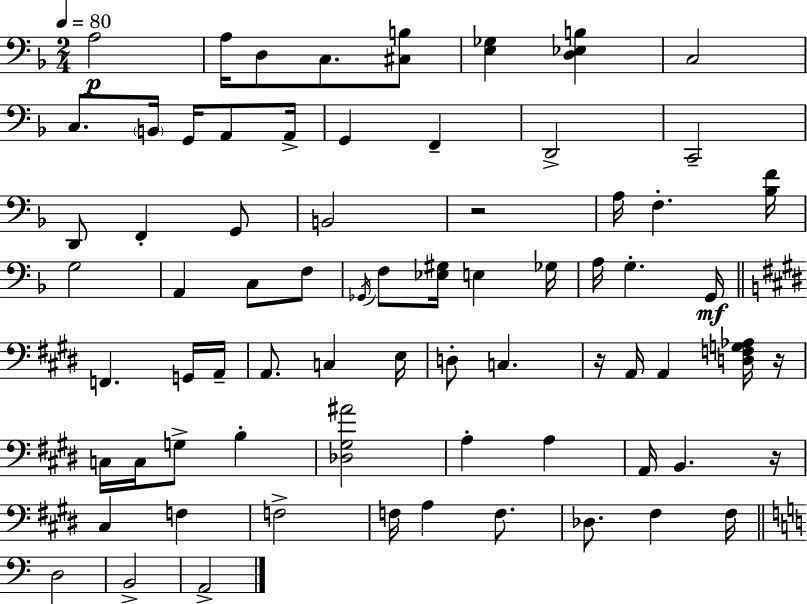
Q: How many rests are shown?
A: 4